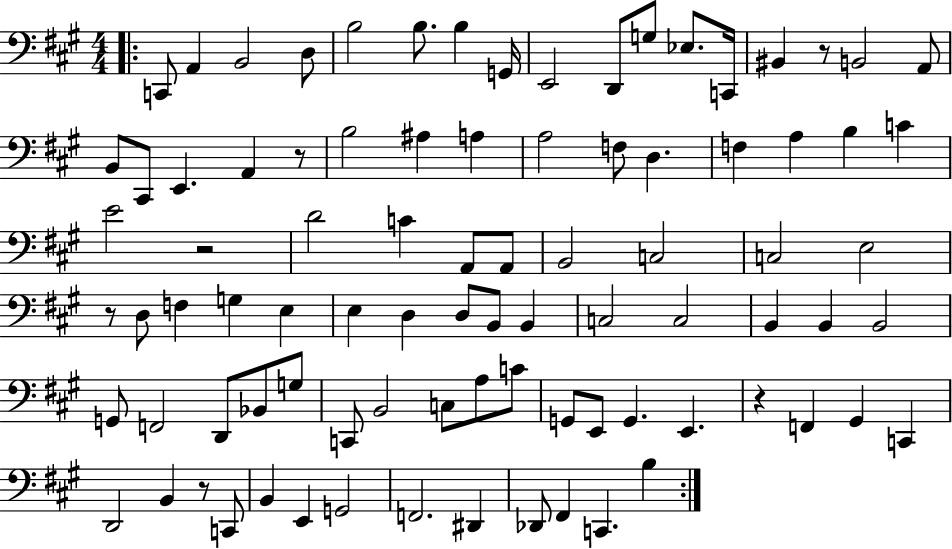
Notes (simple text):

C2/e A2/q B2/h D3/e B3/h B3/e. B3/q G2/s E2/h D2/e G3/e Eb3/e. C2/s B#2/q R/e B2/h A2/e B2/e C#2/e E2/q. A2/q R/e B3/h A#3/q A3/q A3/h F3/e D3/q. F3/q A3/q B3/q C4/q E4/h R/h D4/h C4/q A2/e A2/e B2/h C3/h C3/h E3/h R/e D3/e F3/q G3/q E3/q E3/q D3/q D3/e B2/e B2/q C3/h C3/h B2/q B2/q B2/h G2/e F2/h D2/e Bb2/e G3/e C2/e B2/h C3/e A3/e C4/e G2/e E2/e G2/q. E2/q. R/q F2/q G#2/q C2/q D2/h B2/q R/e C2/e B2/q E2/q G2/h F2/h. D#2/q Db2/e F#2/q C2/q. B3/q